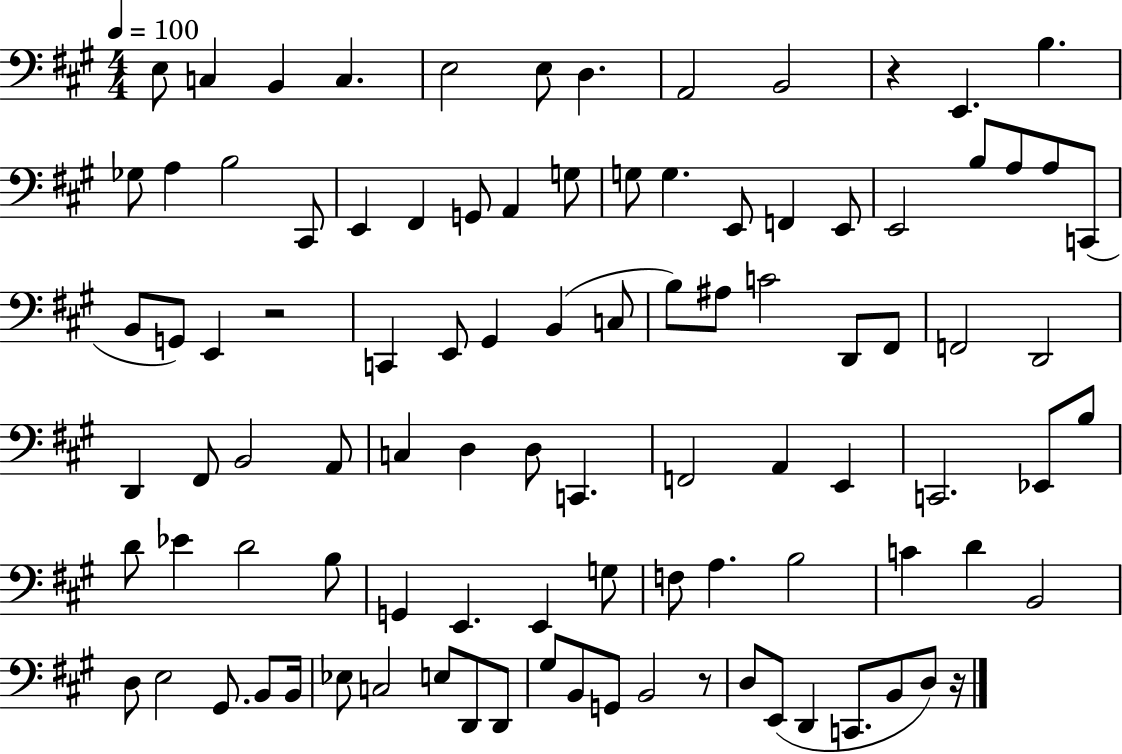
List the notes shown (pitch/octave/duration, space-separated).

E3/e C3/q B2/q C3/q. E3/h E3/e D3/q. A2/h B2/h R/q E2/q. B3/q. Gb3/e A3/q B3/h C#2/e E2/q F#2/q G2/e A2/q G3/e G3/e G3/q. E2/e F2/q E2/e E2/h B3/e A3/e A3/e C2/e B2/e G2/e E2/q R/h C2/q E2/e G#2/q B2/q C3/e B3/e A#3/e C4/h D2/e F#2/e F2/h D2/h D2/q F#2/e B2/h A2/e C3/q D3/q D3/e C2/q. F2/h A2/q E2/q C2/h. Eb2/e B3/e D4/e Eb4/q D4/h B3/e G2/q E2/q. E2/q G3/e F3/e A3/q. B3/h C4/q D4/q B2/h D3/e E3/h G#2/e. B2/e B2/s Eb3/e C3/h E3/e D2/e D2/e G#3/e B2/e G2/e B2/h R/e D3/e E2/e D2/q C2/e. B2/e D3/e R/s